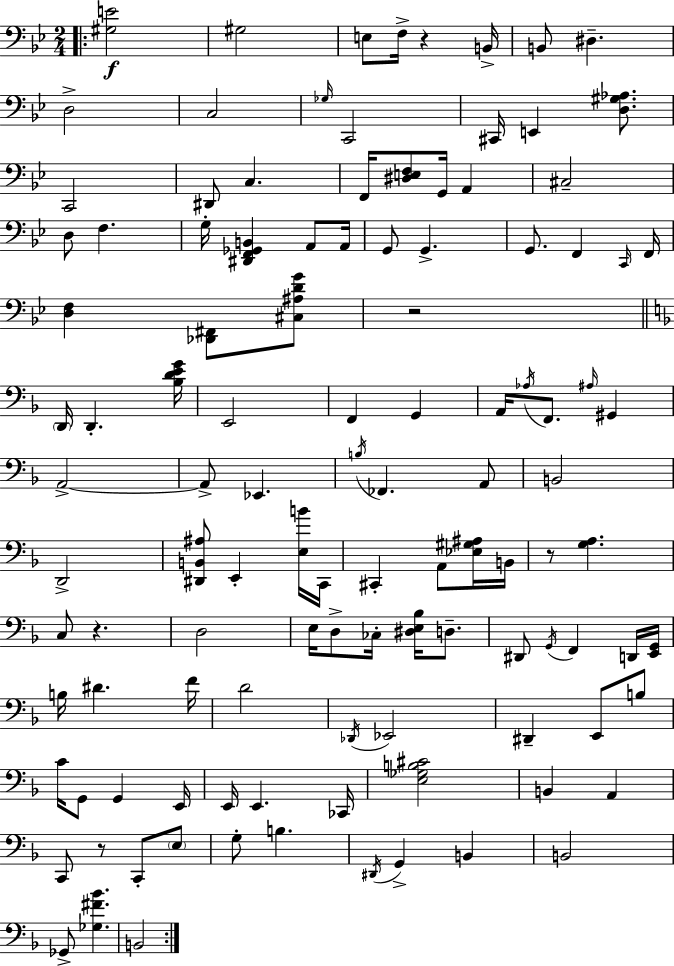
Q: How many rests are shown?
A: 5